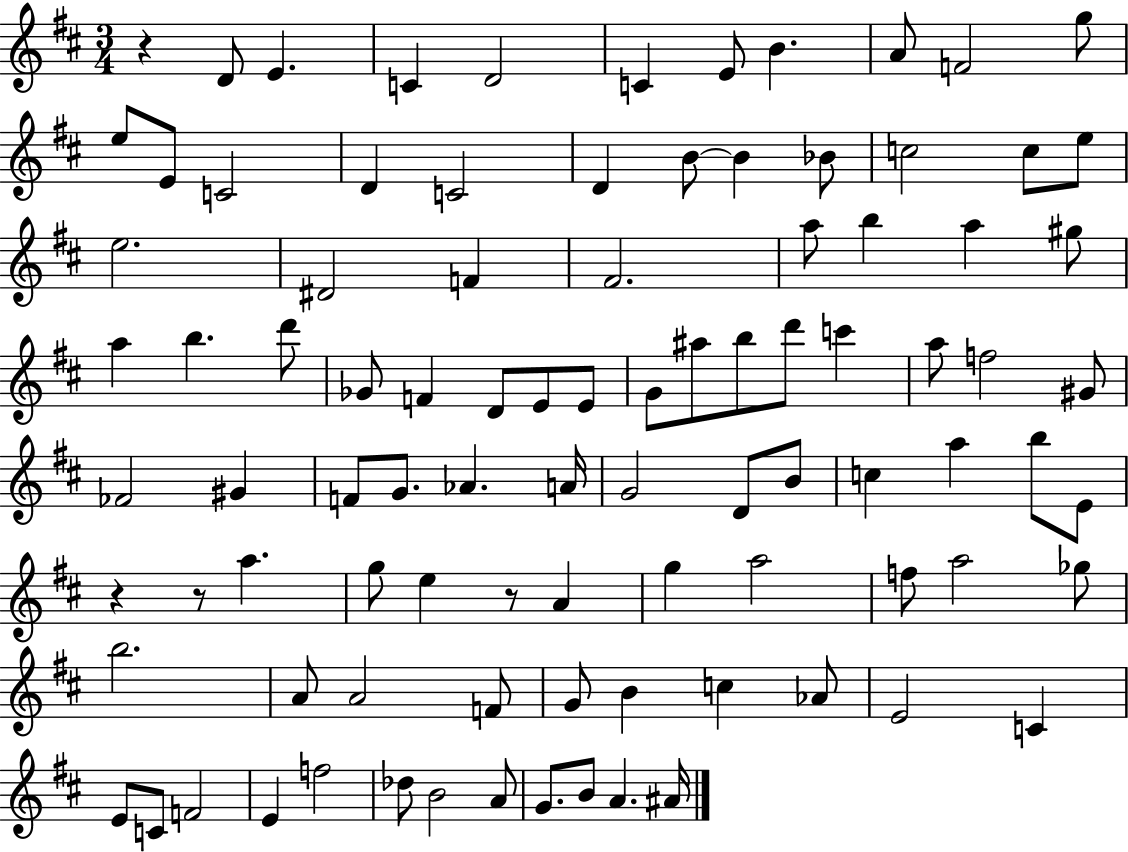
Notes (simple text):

R/q D4/e E4/q. C4/q D4/h C4/q E4/e B4/q. A4/e F4/h G5/e E5/e E4/e C4/h D4/q C4/h D4/q B4/e B4/q Bb4/e C5/h C5/e E5/e E5/h. D#4/h F4/q F#4/h. A5/e B5/q A5/q G#5/e A5/q B5/q. D6/e Gb4/e F4/q D4/e E4/e E4/e G4/e A#5/e B5/e D6/e C6/q A5/e F5/h G#4/e Fb4/h G#4/q F4/e G4/e. Ab4/q. A4/s G4/h D4/e B4/e C5/q A5/q B5/e E4/e R/q R/e A5/q. G5/e E5/q R/e A4/q G5/q A5/h F5/e A5/h Gb5/e B5/h. A4/e A4/h F4/e G4/e B4/q C5/q Ab4/e E4/h C4/q E4/e C4/e F4/h E4/q F5/h Db5/e B4/h A4/e G4/e. B4/e A4/q. A#4/s